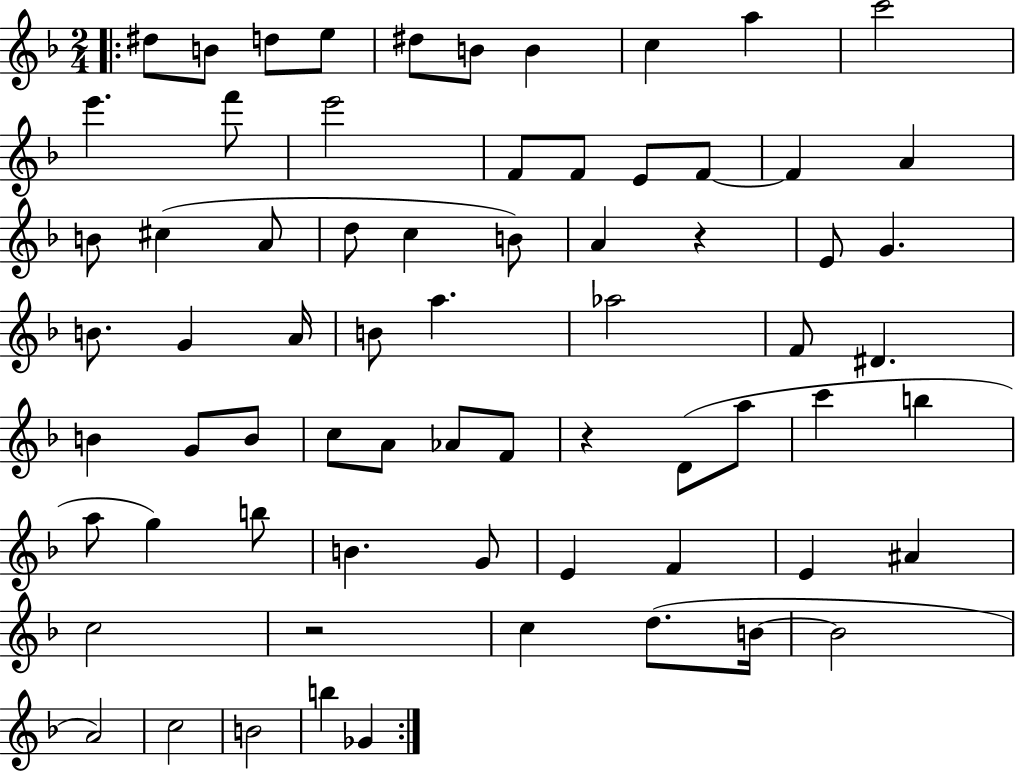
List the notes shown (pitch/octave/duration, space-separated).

D#5/e B4/e D5/e E5/e D#5/e B4/e B4/q C5/q A5/q C6/h E6/q. F6/e E6/h F4/e F4/e E4/e F4/e F4/q A4/q B4/e C#5/q A4/e D5/e C5/q B4/e A4/q R/q E4/e G4/q. B4/e. G4/q A4/s B4/e A5/q. Ab5/h F4/e D#4/q. B4/q G4/e B4/e C5/e A4/e Ab4/e F4/e R/q D4/e A5/e C6/q B5/q A5/e G5/q B5/e B4/q. G4/e E4/q F4/q E4/q A#4/q C5/h R/h C5/q D5/e. B4/s B4/h A4/h C5/h B4/h B5/q Gb4/q